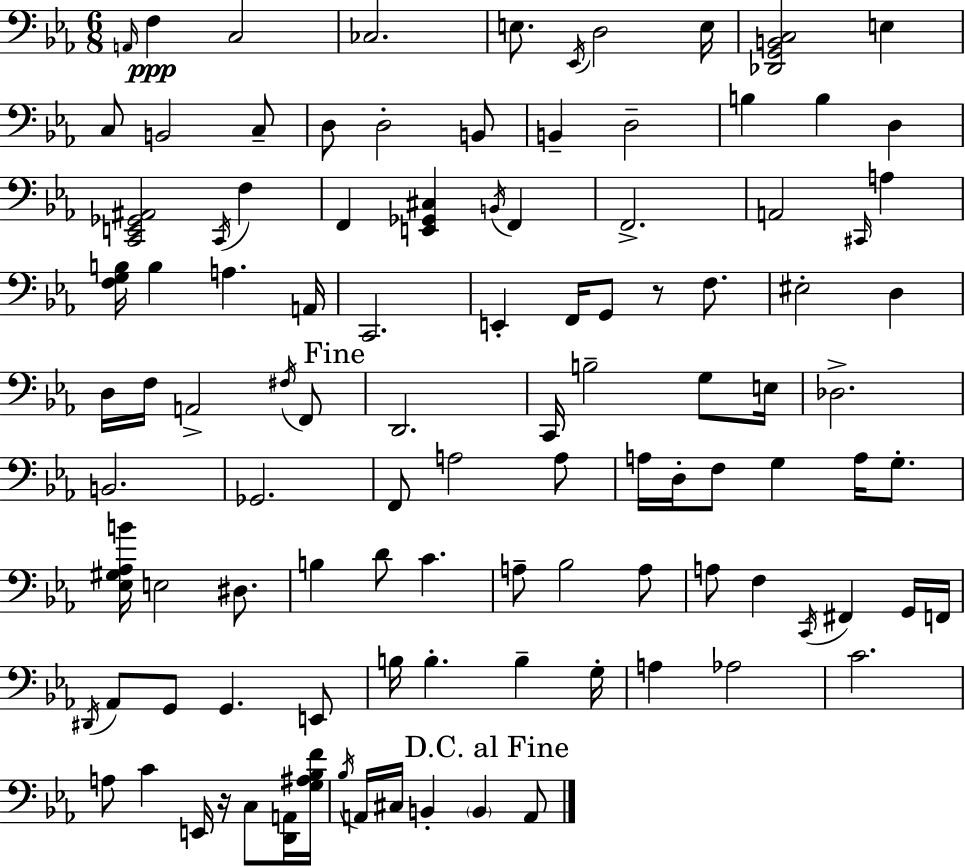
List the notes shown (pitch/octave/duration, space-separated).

{A2/s} F3/q C3/h Cb3/h. E3/e. {Eb2/s} D3/h E3/s [Db2,G2,B2,C3]/h E3/q C3/e B2/h C3/e D3/e D3/h B2/e B2/q D3/h B3/q B3/q D3/q [C2,E2,Gb2,A#2]/h {C2/s} F3/q F2/q [E2,Gb2,C#3]/q {B2/s} F2/q F2/h. A2/h {C#2/s} A3/q [F3,G3,B3]/s B3/q A3/q. A2/s C2/h. E2/q F2/s G2/e R/e F3/e. E#3/h D3/q D3/s F3/s A2/h {F#3/s} F2/e D2/h. C2/s B3/h G3/e E3/s Db3/h. B2/h. Gb2/h. F2/e A3/h A3/e A3/s D3/s F3/e G3/q A3/s G3/e. [Eb3,G#3,Ab3,B4]/s E3/h D#3/e. B3/q D4/e C4/q. A3/e Bb3/h A3/e A3/e F3/q {C2/s} F#2/q G2/s F2/s {D#2/s} Ab2/e G2/e G2/q. E2/e B3/s B3/q. B3/q G3/s A3/q Ab3/h C4/h. A3/e C4/q E2/s R/s C3/e [D2,A2]/s [G3,A#3,Bb3,F4]/s {Bb3/s} A2/s C#3/s B2/q B2/q A2/e